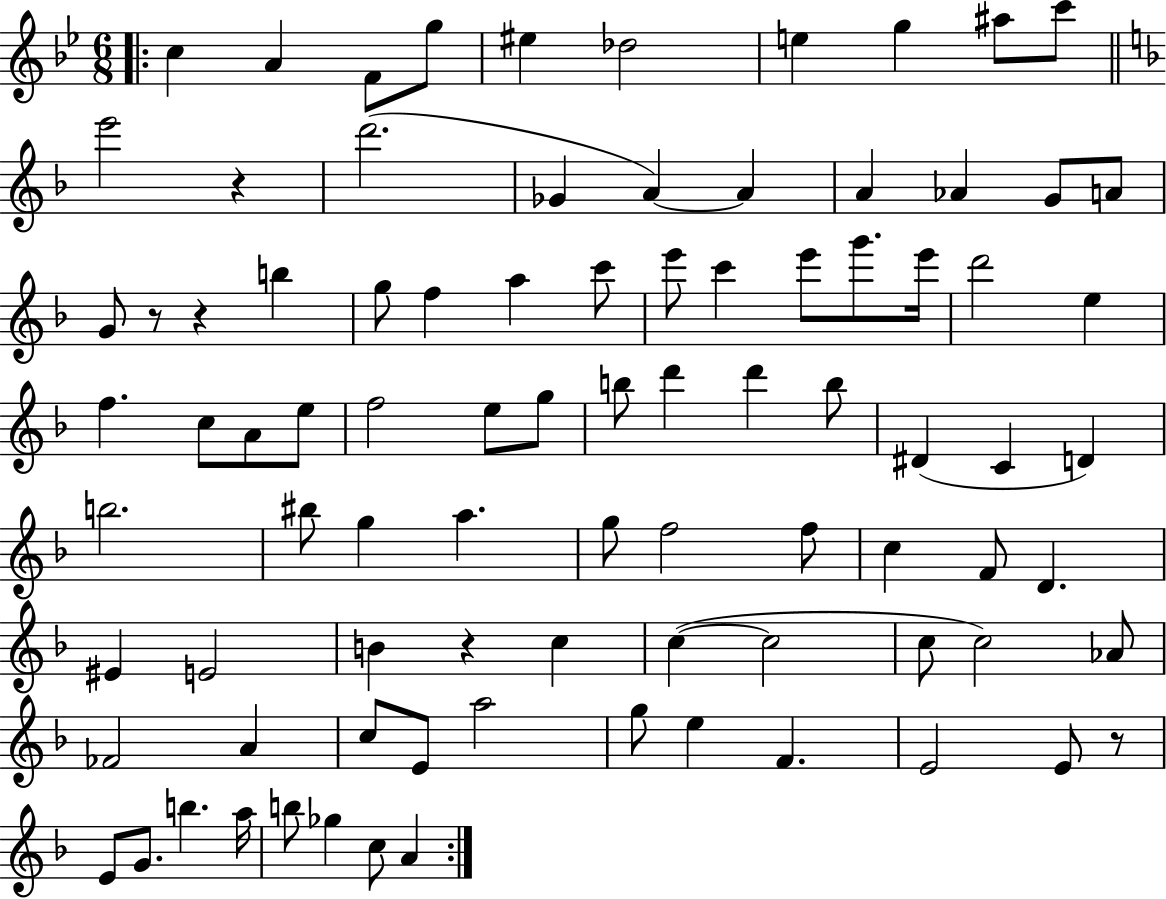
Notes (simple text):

C5/q A4/q F4/e G5/e E#5/q Db5/h E5/q G5/q A#5/e C6/e E6/h R/q D6/h. Gb4/q A4/q A4/q A4/q Ab4/q G4/e A4/e G4/e R/e R/q B5/q G5/e F5/q A5/q C6/e E6/e C6/q E6/e G6/e. E6/s D6/h E5/q F5/q. C5/e A4/e E5/e F5/h E5/e G5/e B5/e D6/q D6/q B5/e D#4/q C4/q D4/q B5/h. B#5/e G5/q A5/q. G5/e F5/h F5/e C5/q F4/e D4/q. E#4/q E4/h B4/q R/q C5/q C5/q C5/h C5/e C5/h Ab4/e Fb4/h A4/q C5/e E4/e A5/h G5/e E5/q F4/q. E4/h E4/e R/e E4/e G4/e. B5/q. A5/s B5/e Gb5/q C5/e A4/q